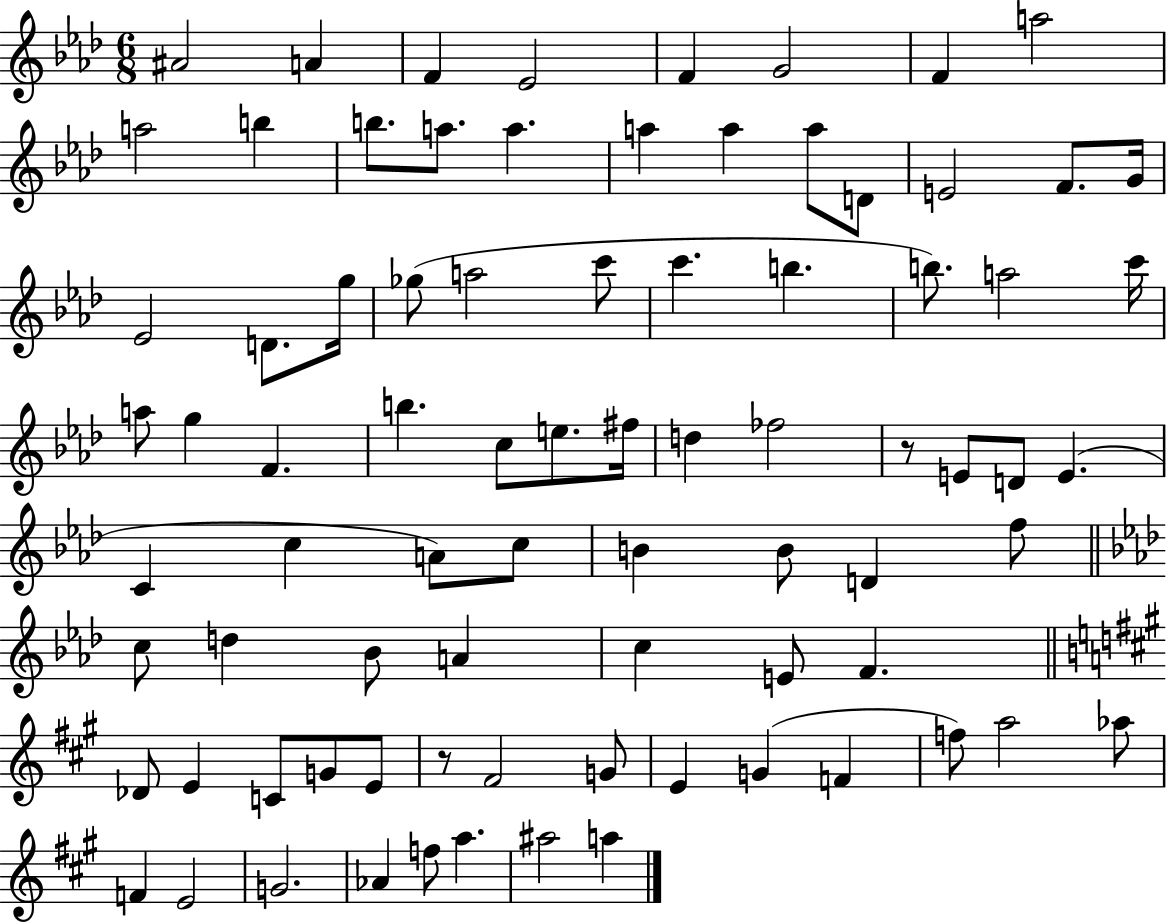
{
  \clef treble
  \numericTimeSignature
  \time 6/8
  \key aes \major
  ais'2 a'4 | f'4 ees'2 | f'4 g'2 | f'4 a''2 | \break a''2 b''4 | b''8. a''8. a''4. | a''4 a''4 a''8 d'8 | e'2 f'8. g'16 | \break ees'2 d'8. g''16 | ges''8( a''2 c'''8 | c'''4. b''4. | b''8.) a''2 c'''16 | \break a''8 g''4 f'4. | b''4. c''8 e''8. fis''16 | d''4 fes''2 | r8 e'8 d'8 e'4.( | \break c'4 c''4 a'8) c''8 | b'4 b'8 d'4 f''8 | \bar "||" \break \key aes \major c''8 d''4 bes'8 a'4 | c''4 e'8 f'4. | \bar "||" \break \key a \major des'8 e'4 c'8 g'8 e'8 | r8 fis'2 g'8 | e'4 g'4( f'4 | f''8) a''2 aes''8 | \break f'4 e'2 | g'2. | aes'4 f''8 a''4. | ais''2 a''4 | \break \bar "|."
}